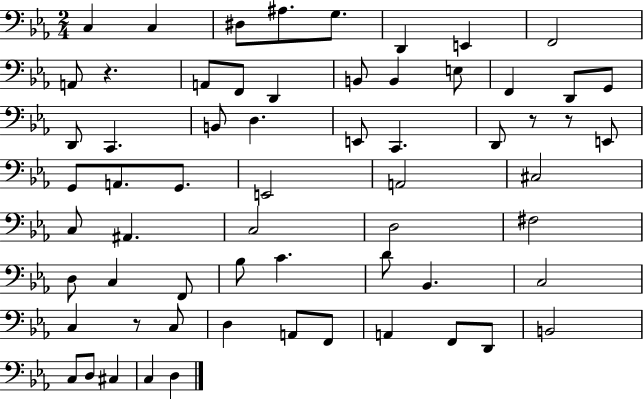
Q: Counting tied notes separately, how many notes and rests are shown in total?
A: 63